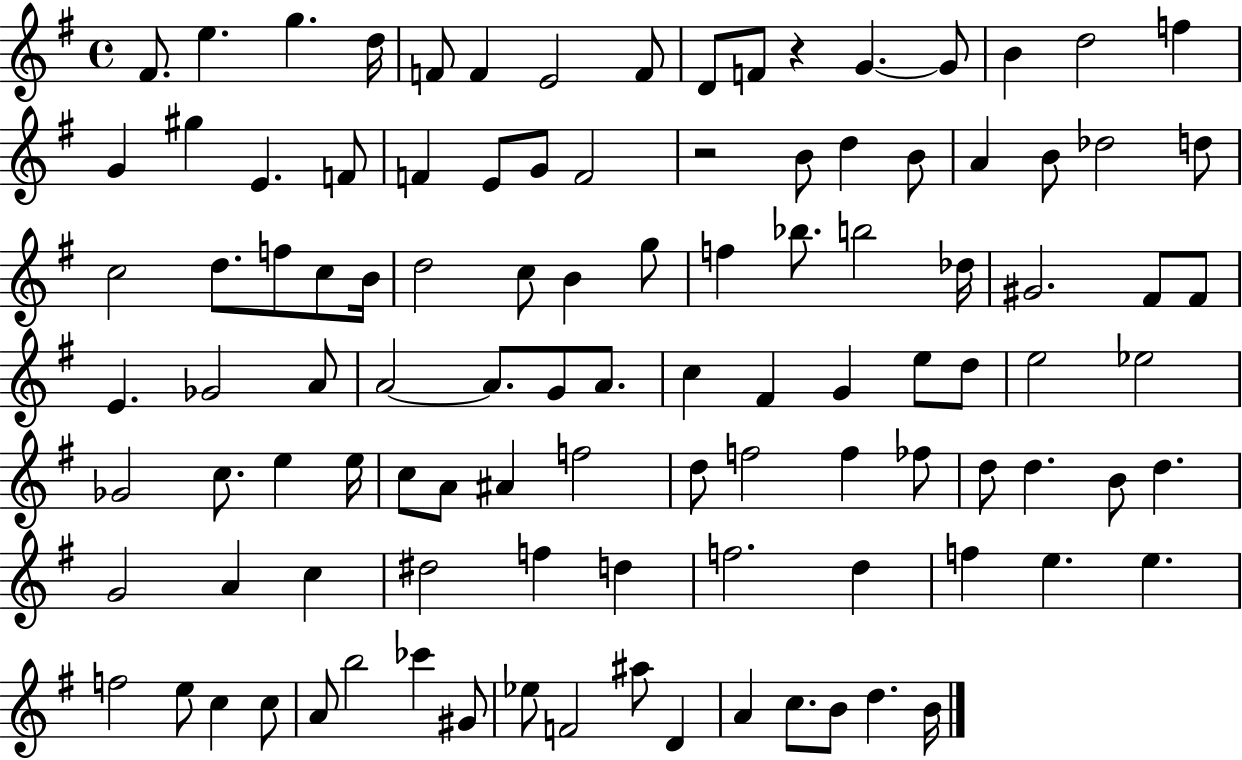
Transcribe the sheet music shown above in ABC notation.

X:1
T:
M:C
L:1/8
K:G
F3/2 e3 g3 d/2 | =F =F2 E4 =F | D =F z2 G3- G | B2 d4 =f2 |
G2 ^g2 E3 =F | =F2 E G =F4 | z4 B d2 B | A2 B _d4 =d |
c4 d3/2 =f c B/2 | d4 c B2 g | =f2 _b3/2 =b4 _d/2 | ^G6 F F |
E3 _G4 A | A4- A3/2 G A3/2 | c2 F2 G2 e d | e4 _e4 |
_G4 c3/2 e2 e/2 | c A ^A2 =f4 | d =f4 =f2 _f | d d3 B d3 |
G4 A2 c2 | ^d4 =f2 =d2 | =f6 d2 | =f2 e3 e3 |
=f4 e c2 c | A b4 _c'2 ^G | _e =F4 ^a D2 | A2 c3/2 B d3 B/2 |]